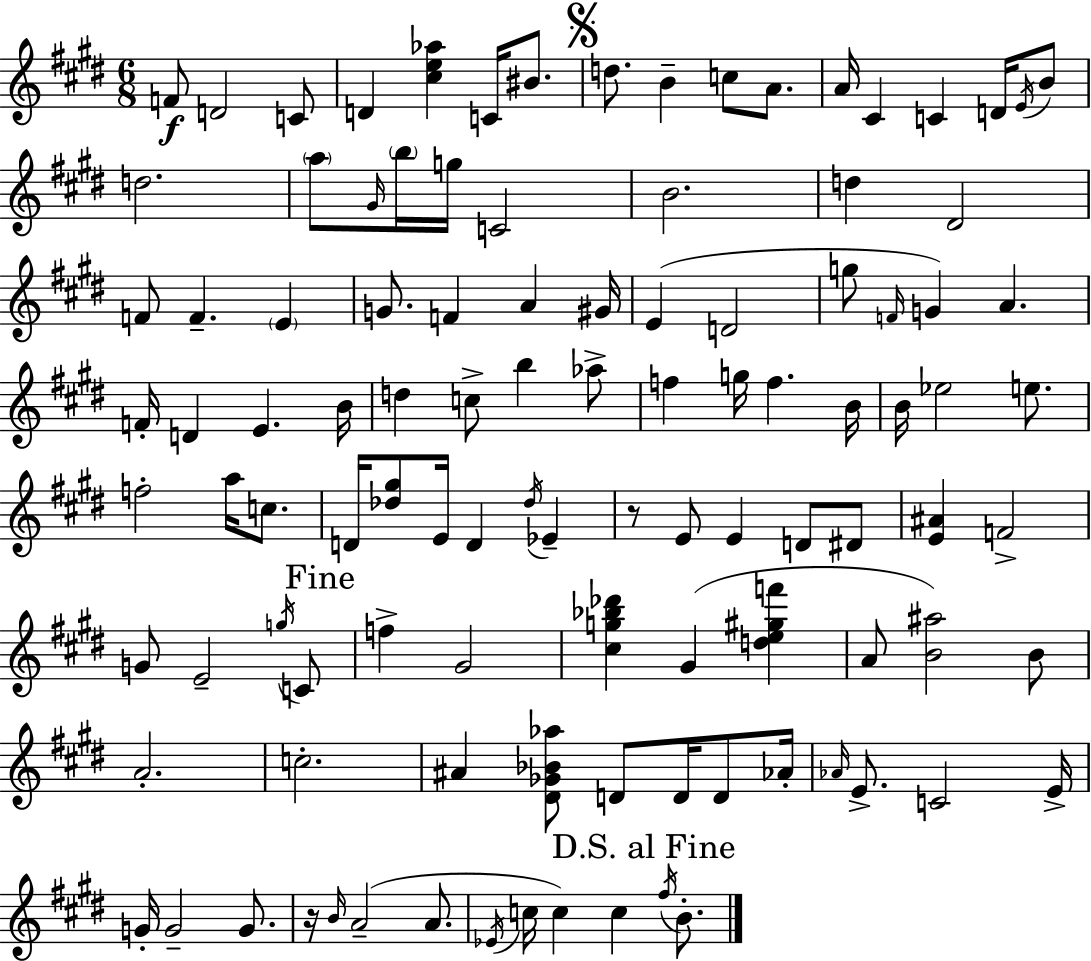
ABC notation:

X:1
T:
M:6/8
L:1/8
K:E
!f!=F =D4 =C | =D2 [ce_a]2 =C/2 ^B3/2 !segno!| =d3/2 !tenuto!B2 =c A3/2 | A/2 C2 =C2 =D/2 {/E/2} B |
=d6 | a {G/2} b/2 =g/2 =C4 | B6 | =d2 ^D4 |
=F !tenuto!=F3 E2 | =G3/2 =F2 A2 ^G/2 | (E2 =D4 | =g {=F/2} =G2) A3 |
.=F/2 =D2 E3 B/2 | =d2 !accent!=c b2 !accent!_a | =f2 =g/2 =f3 B/2 | B/2 _e4 =e3/2 |
.=f4 a/2 =c3/2 | =D/2 [_dg] E/2 =D2 {/_d/2} !tenuto!_E2 | z E E2 =D ^D | [E^A]2 !accent!=F4 |
=G !tenuto!E4 {/=g/2} =C "^Fine"| !accent!=f2 G4 | [c=g_b_d']2 (^G2 [=de^g=f']2 | A [B^a]4) B |
.A6 | .=c6 | ^A2 [D_G_B_a] =D =D/2 =D ._A/2 | {_A/2} !accent!E3/2 =C4 !accent!E/2 |
.=G/2 !tenuto!=G4 =G3/2 | z/2 {B/2} (!tenuto!A4 A3/2 | {/_E/2} =c/2 =c2) =c2 {/f/2} .B3/2 "^D.S. al Fine"|]